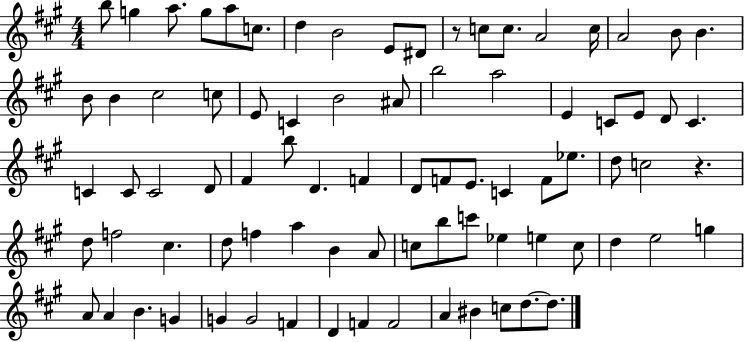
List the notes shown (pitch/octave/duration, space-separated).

B5/e G5/q A5/e. G5/e A5/e C5/e. D5/q B4/h E4/e D#4/e R/e C5/e C5/e. A4/h C5/s A4/h B4/e B4/q. B4/e B4/q C#5/h C5/e E4/e C4/q B4/h A#4/e B5/h A5/h E4/q C4/e E4/e D4/e C4/q. C4/q C4/e C4/h D4/e F#4/q B5/e D4/q. F4/q D4/e F4/e E4/e. C4/q F4/e Eb5/e. D5/e C5/h R/q. D5/e F5/h C#5/q. D5/e F5/q A5/q B4/q A4/e C5/e B5/e C6/e Eb5/q E5/q C5/e D5/q E5/h G5/q A4/e A4/q B4/q. G4/q G4/q G4/h F4/q D4/q F4/q F4/h A4/q B#4/q C5/e D5/e. D5/e.